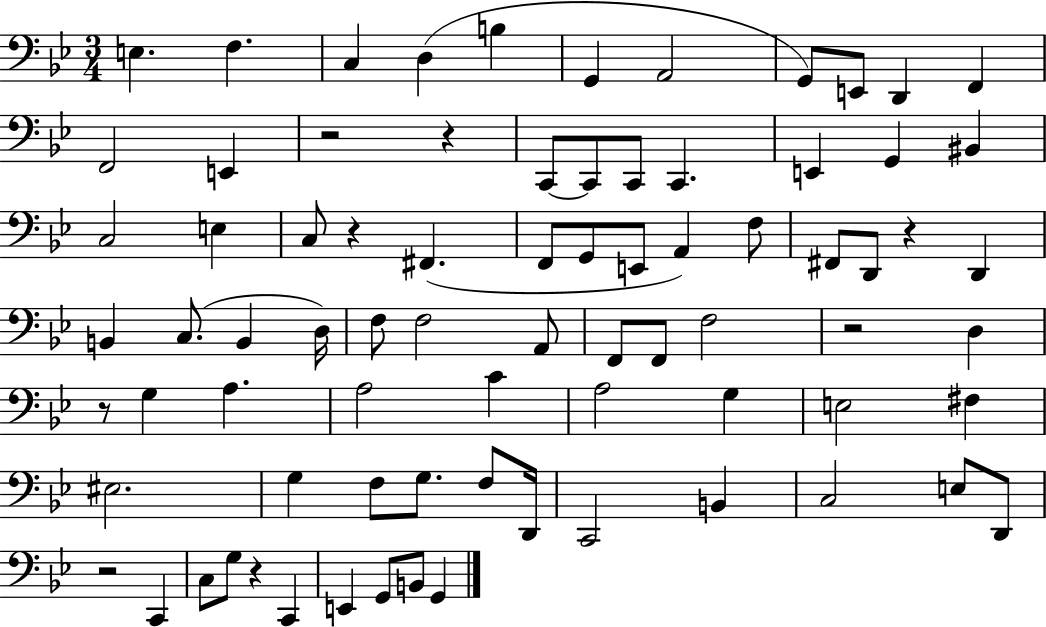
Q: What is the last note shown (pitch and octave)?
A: G2